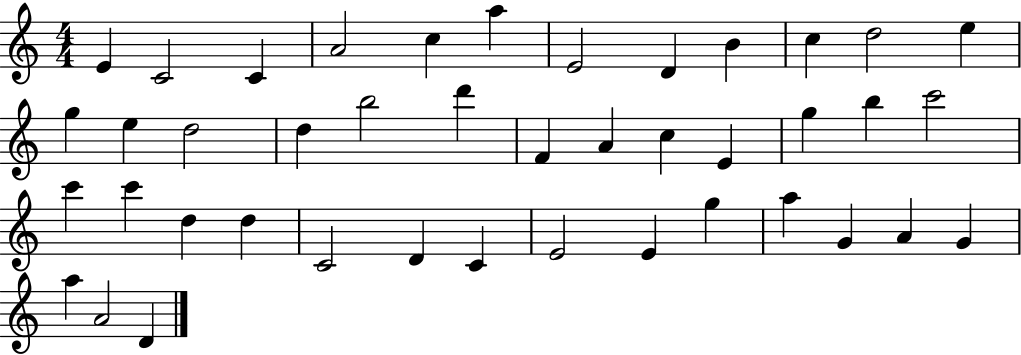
{
  \clef treble
  \numericTimeSignature
  \time 4/4
  \key c \major
  e'4 c'2 c'4 | a'2 c''4 a''4 | e'2 d'4 b'4 | c''4 d''2 e''4 | \break g''4 e''4 d''2 | d''4 b''2 d'''4 | f'4 a'4 c''4 e'4 | g''4 b''4 c'''2 | \break c'''4 c'''4 d''4 d''4 | c'2 d'4 c'4 | e'2 e'4 g''4 | a''4 g'4 a'4 g'4 | \break a''4 a'2 d'4 | \bar "|."
}